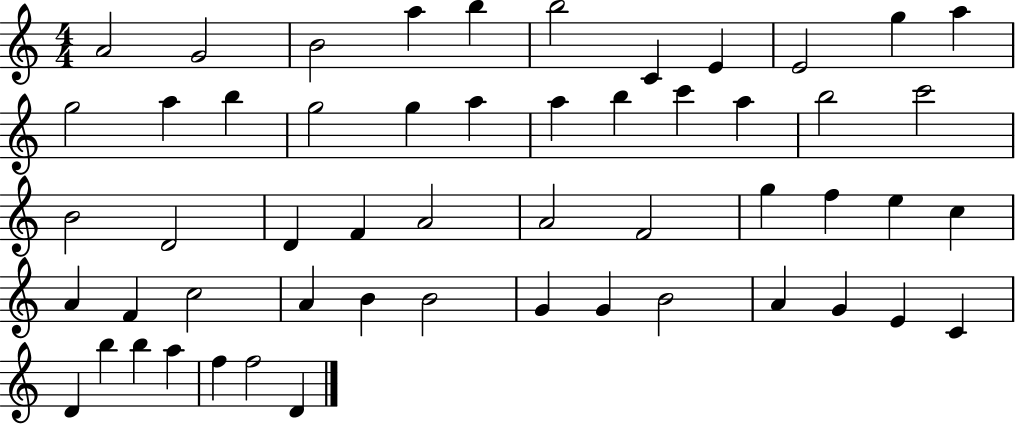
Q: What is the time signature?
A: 4/4